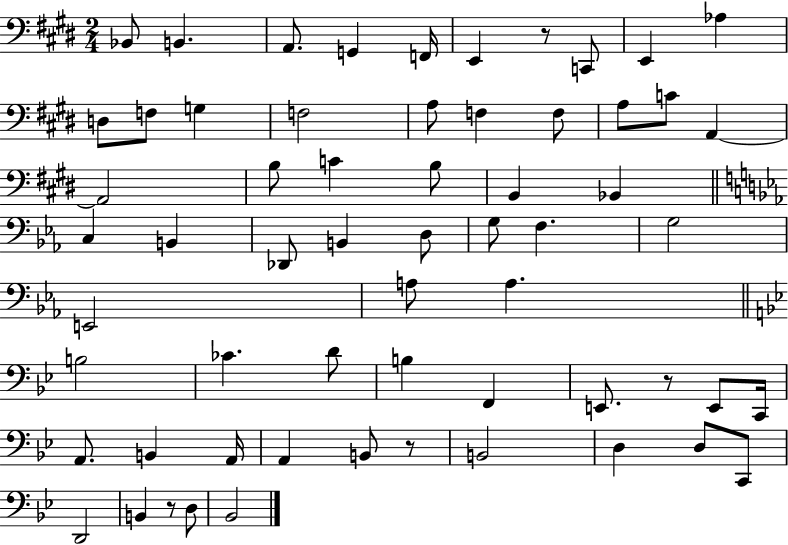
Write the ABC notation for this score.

X:1
T:
M:2/4
L:1/8
K:E clef=bass
_B,, =B,,3 | A,,3/2 =G,,2 =F,,/2 | E,,2 z =C,, | E,,2 _A,2 |
=D, =F, =G,2 | =F,4 | A, =F,2 =F, | A, =C A,,2- |
A,,4 | B, =C2 B, | B,,2 _B,,2 ||
K:Cm clef=bass
C,2 =B,,2 | _D,, =B,,2 =D, | G, F,3 | G,4 |
=E,,4 | =A, =A,3 ||
K:Gm clef=bass
=B,4 | _C3 D | =B,2 F,,2 | =E,,3/2 z =E,, C,,/2 |
A,,3/2 =B,,2 A,,/2 | A,,2 =B,, z | =B,,4 | D,2 D, C,, |
D,,4 | =B,,2 z D, | B,,4 |]